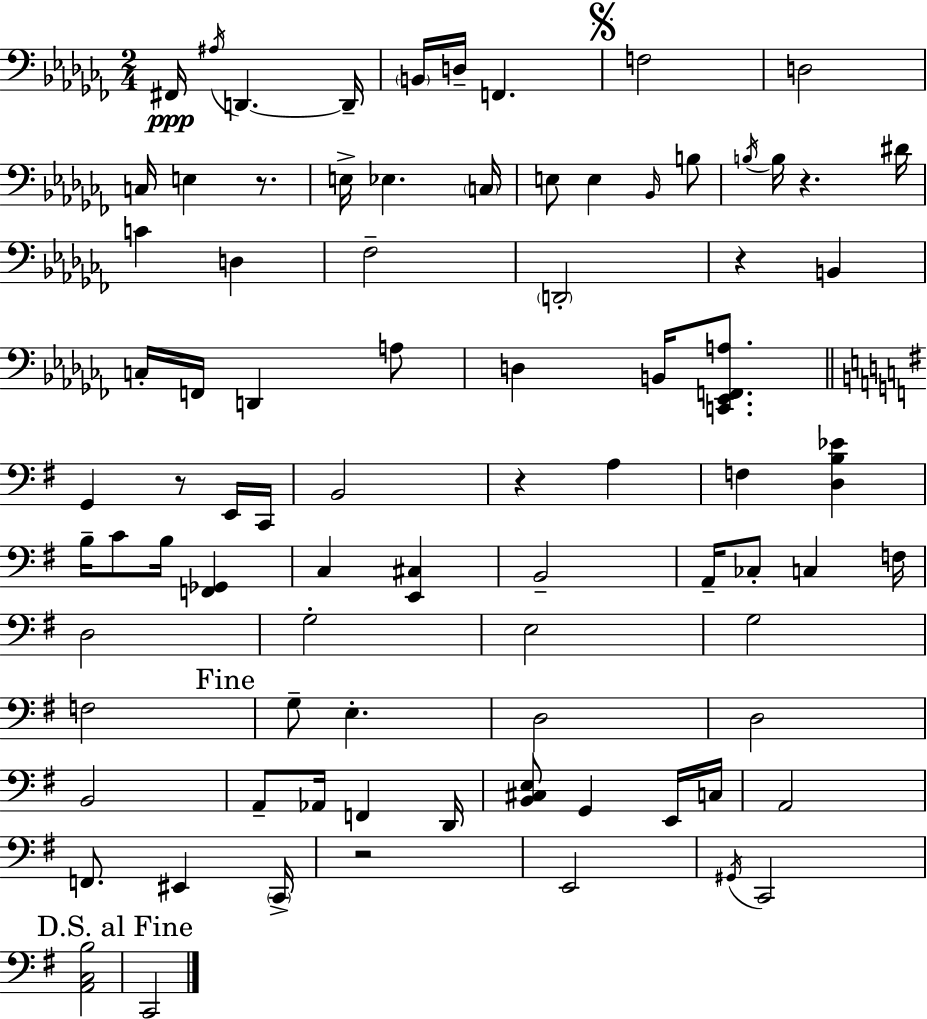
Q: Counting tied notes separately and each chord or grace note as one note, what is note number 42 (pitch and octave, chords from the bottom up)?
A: C4